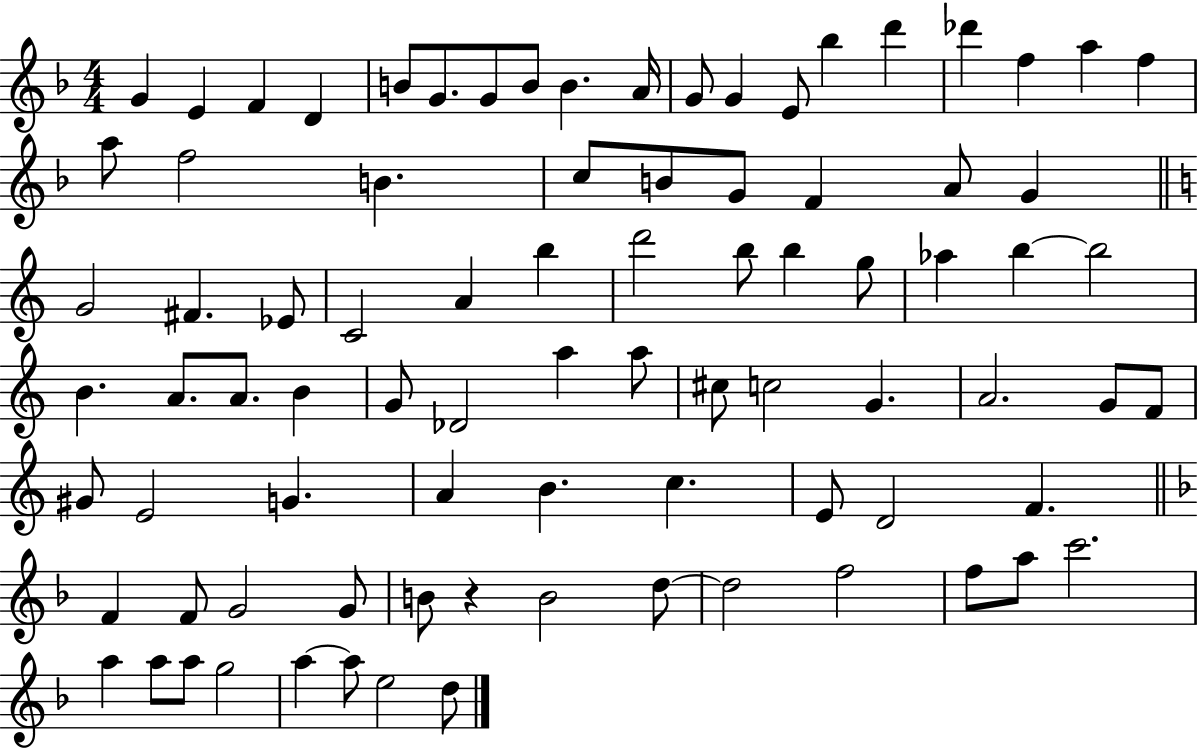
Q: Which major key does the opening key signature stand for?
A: F major